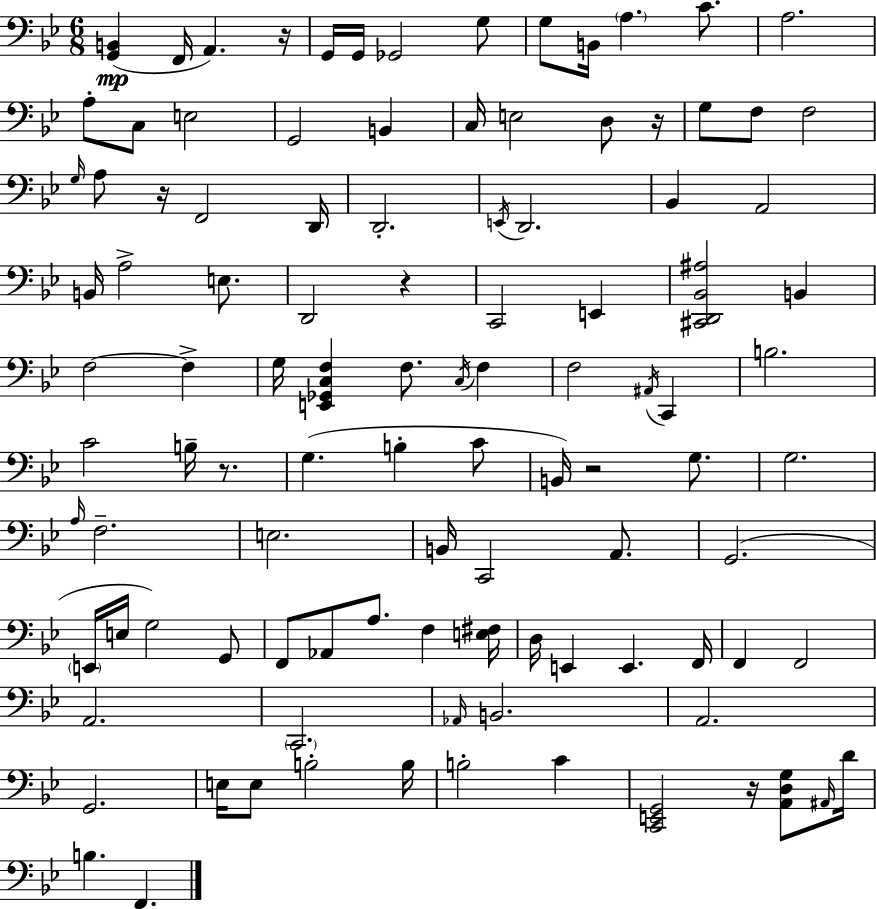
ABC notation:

X:1
T:
M:6/8
L:1/8
K:Gm clef=bass
(!mp![G,,=B,,]2 F,,/2 A,,3) z/2 | G,,/2 G,,/2 _G,,4 =G, | G, =B,,/2 A,3 C3/2 | A,6 |
.A, C, =E,4 | G,,4 =B,,2 | C,/2 =E,4 D, z/2 | G, F, F,4 |
{G,/2} A, z/2 F,,4 D,,/2 | .D,,6 | {/=E,,/2} D,,6 | B,,2 A,,4 |
=B,,/2 !accent!A,4 =E,3/2 | D,,4 z2 | C,,4 =E,,2 | [^C,,D,,B,,^A,]4 =B,,2 |
F,4- !accent!F,2 | G,/2 [=E,,_G,,C,F,]2 F,3/2 {/C,/2} F,2 | F,4 {/^A,,/2} C,,2 | =B,6 |
C4 !tenuto!=B,/2 z3/2 | (G,3 .=B,2 C | =B,,/2) z4 G,3/2 | G,6 |
{A,/2} !tenuto!F,6 | =E,6 | =B,,/2 C,,4 A,,3/2 | (G,,6 |
=E,,/2 =E,/2 G,4) G,, | F,, _A,, =A,3/2 F,2 [=E,^F,]/2 | D,/2 =E,,2 =E,,3 F,,/2 | F,,2 F,,4 |
A,,6 | C,,6 | {_A,,/2} =B,,6 | A,,6 |
G,,6 | =E,/2 =E, .=B,4 =B,/2 | .=B,4 C2 | [C,,=E,,G,,]4 z/2 [A,,D,G,] {^A,,/2} D/2 |
=B,3 F,,3 |]